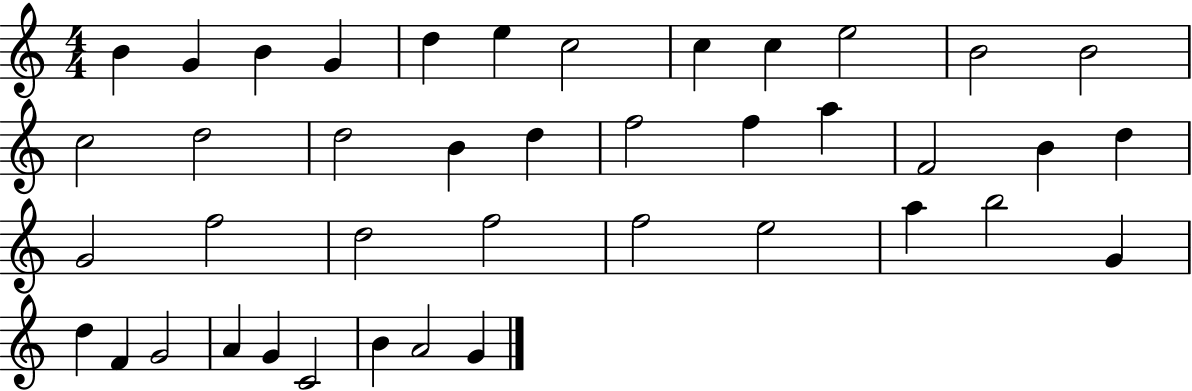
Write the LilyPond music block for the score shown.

{
  \clef treble
  \numericTimeSignature
  \time 4/4
  \key c \major
  b'4 g'4 b'4 g'4 | d''4 e''4 c''2 | c''4 c''4 e''2 | b'2 b'2 | \break c''2 d''2 | d''2 b'4 d''4 | f''2 f''4 a''4 | f'2 b'4 d''4 | \break g'2 f''2 | d''2 f''2 | f''2 e''2 | a''4 b''2 g'4 | \break d''4 f'4 g'2 | a'4 g'4 c'2 | b'4 a'2 g'4 | \bar "|."
}